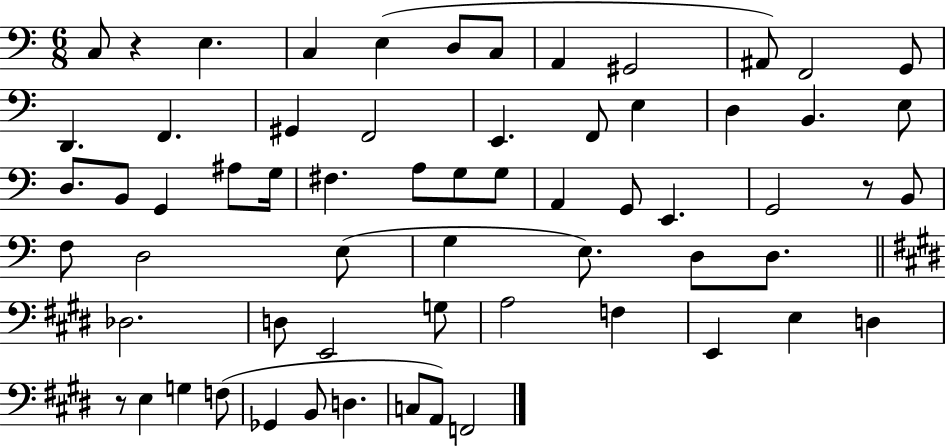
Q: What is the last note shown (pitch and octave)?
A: F2